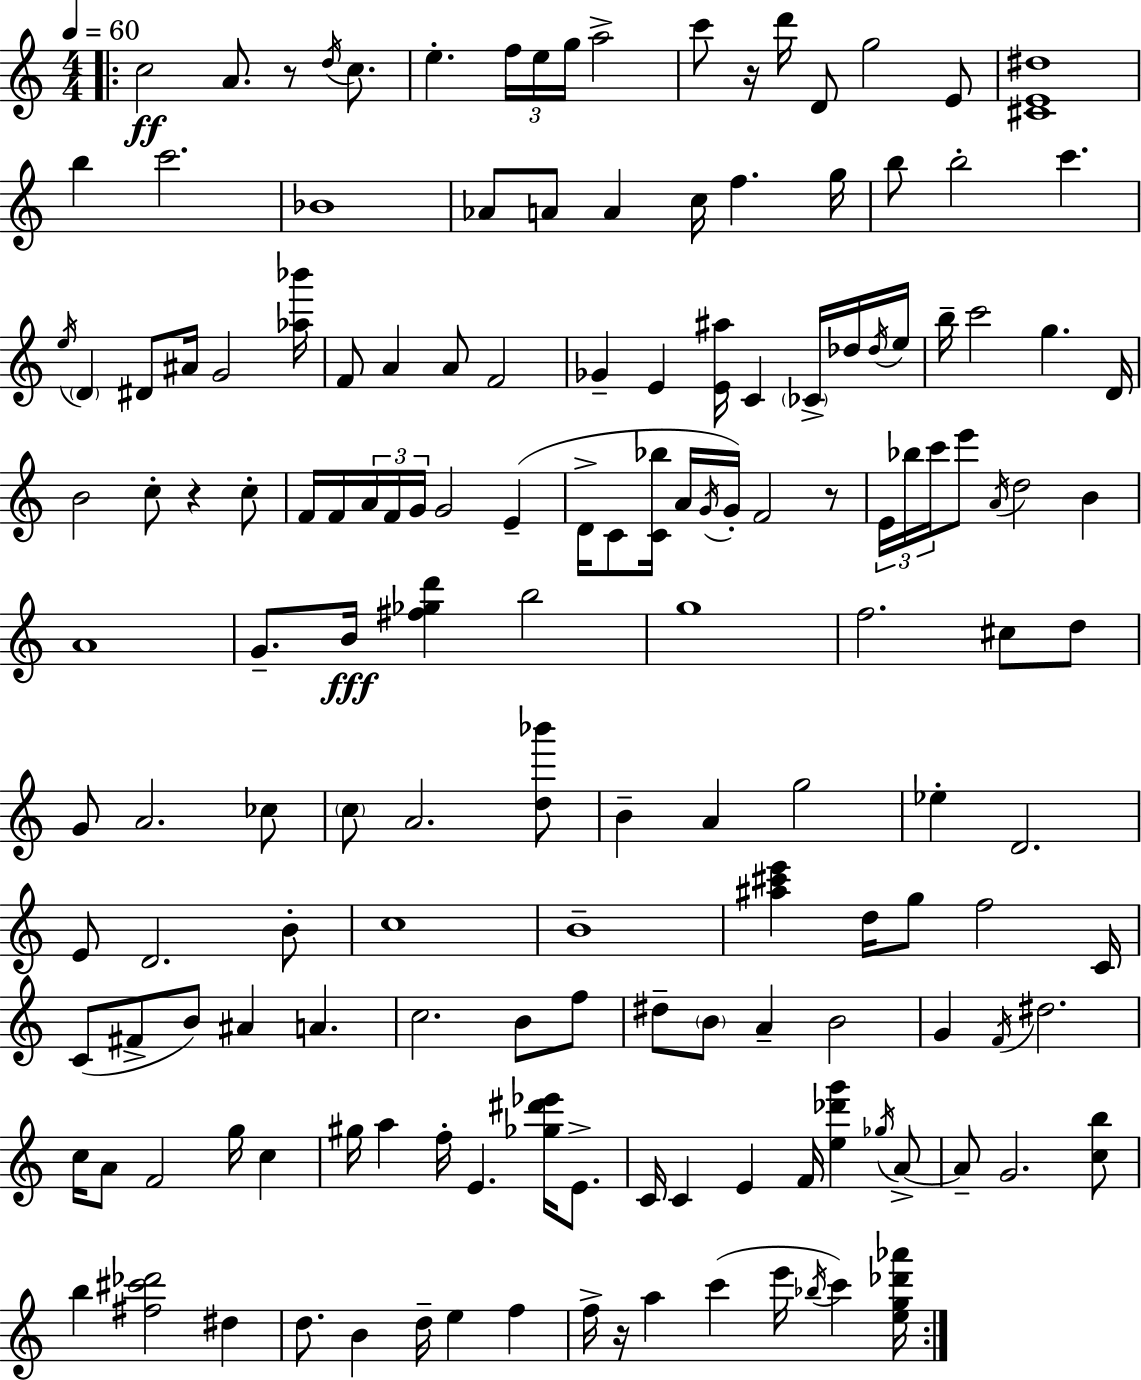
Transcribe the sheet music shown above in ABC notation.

X:1
T:
M:4/4
L:1/8
Q:1/4=60
K:Am
|: !ff!c4 A3/2 z {/d/2} c3/2 | .e3 (3f/2 e/2 g/2 !accent!a4 | c' z/2 d'/2 D g4 E | [^CE^d]8 |
b2 c'6 | _B8 | _A =A =A2 c/2 f3 g/2 | b .b4 c'3 |
{/e/2} D2 ^D ^A/2 G4 [_a_b']/2 | F A2 A F4 | !tenuto!_G2 E2 [E^a]/2 C2 !accent!_C/2 _d/2 {/_d/2} e/2 | !tenuto!b/2 c'4 g3 D/2 |
B4 .c z2 .c | F/2 F/2 (3A/2 F/2 G/2 G4 (!tenuto!E2 | !accent!D/2 C [C_b]/2 A/2 {/G/2} .G/2) F4 z | (3E/2 _b/2 c'/2 e' {/A/2} d4 =B2 |
A8 | !tenuto!G3/2 !fff!B/2 [^f_gd']2 b4 | g8 | f6 ^c d |
G A6 _c | c A6 [d_b'] | !tenuto!B2 A2 g4 | ._e2 D6 |
E D6 .B | c8 | !tenuto!B8 | [^a^c'e']2 d/2 g f4 =C/2 |
(C !accent!^F B) ^A2 =A3 | c6 B f | !tenuto!^d B !tenuto!A2 B4 | G2 {/F/2} ^d6 |
c/2 A F4 g/2 c2 | ^g/2 a2 .f/2 E3 [_g^d'_e']/2 !accent!=E3/2 | C/2 C2 E2 F/2 [e_d'g']2 {/_g/2} !accent!A- | !tenuto!A G6 [cb] |
b2 [^f^c'_d']4 ^d2 | d3/2 B2 !tenuto!d/2 e2 f2 | !accent!f/2 z/2 a2 (c'2 e'/2 {/_b/2} c'2) [eg_d'_a']/2 :|